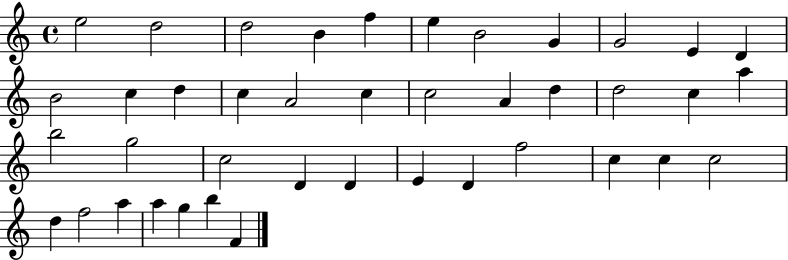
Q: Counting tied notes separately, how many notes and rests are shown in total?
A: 41